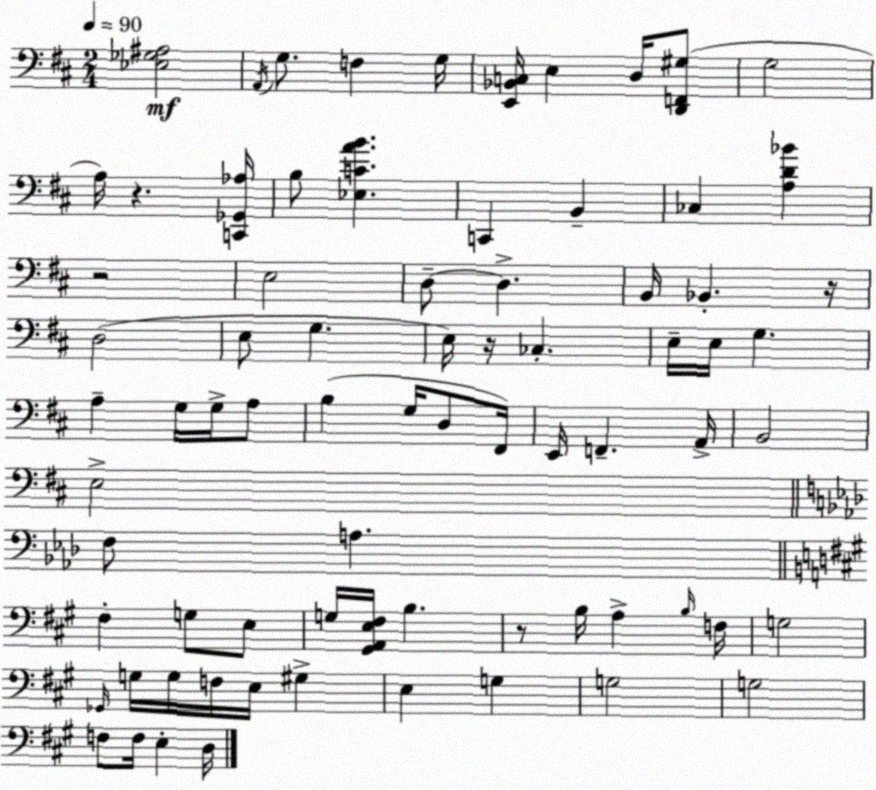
X:1
T:
M:2/4
L:1/8
Q:1/4=90
K:D clef=bass
!mf![_E,_G,^A,]4 | {/A,,/2} G,3/2 =F,2 G,/2 | [E,,_B,,=C,]/2 E,2 D,/2 ([D,,=F,,^G,] | G,4 |
A,/2) z3 [=C,,_G,,_A,]/2 | B, [_E,=CAB]3 | =C,,2 !tenuto!B,,2 | _C,2 [A,D_B]2 |
z4 | E,4 | !tenuto!D,- !accent!D,3 | B,,/2 ._B,,3 z/2 |
(D,4 | E, G,3 | E,/2) z/2 ._C,3 | !tenuto!E,/2 E,/2 G,3 |
!tenuto!A,2 G,/2 !accent!G,/2 A, | (B,2 G,/2 D, F,,/2) | E,,/2 !tenuto!=F,,3 !accent!A,,/2 | B,,4 |
!accent!E,4 ||
K:Fm clef=bass
F, =A,3 ||
K:A clef=bass
.F,2 =G, E, | =G,/2 [^G,,A,,E,F,]/2 B,3 | z B,/2 !accent!A,2 {B,/2} =F,/2 | =G,4 |
{_G,,/2} =G,/2 =G,/2 =F,/2 E,/2 !accent!^G,2 | E,2 =G,2 | =G,4 | =G,4 |
=F, =F,/2 .E,2 D,/2 |]